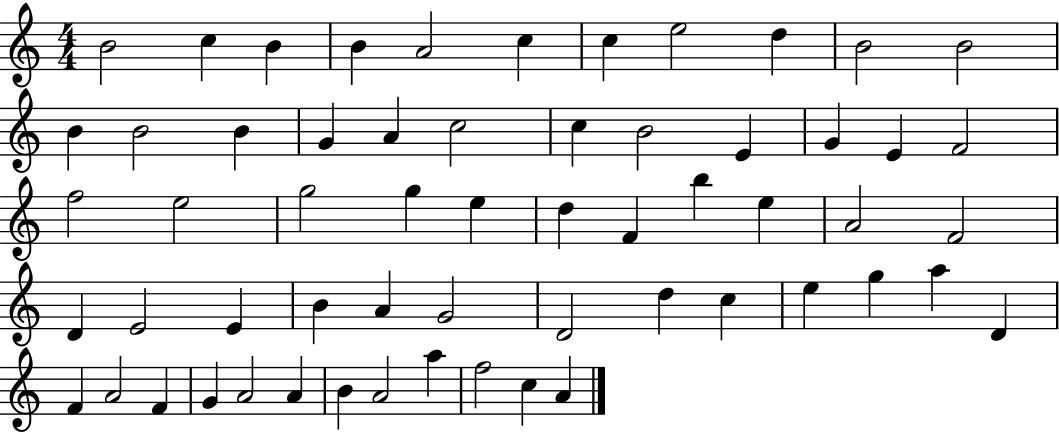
B4/h C5/q B4/q B4/q A4/h C5/q C5/q E5/h D5/q B4/h B4/h B4/q B4/h B4/q G4/q A4/q C5/h C5/q B4/h E4/q G4/q E4/q F4/h F5/h E5/h G5/h G5/q E5/q D5/q F4/q B5/q E5/q A4/h F4/h D4/q E4/h E4/q B4/q A4/q G4/h D4/h D5/q C5/q E5/q G5/q A5/q D4/q F4/q A4/h F4/q G4/q A4/h A4/q B4/q A4/h A5/q F5/h C5/q A4/q